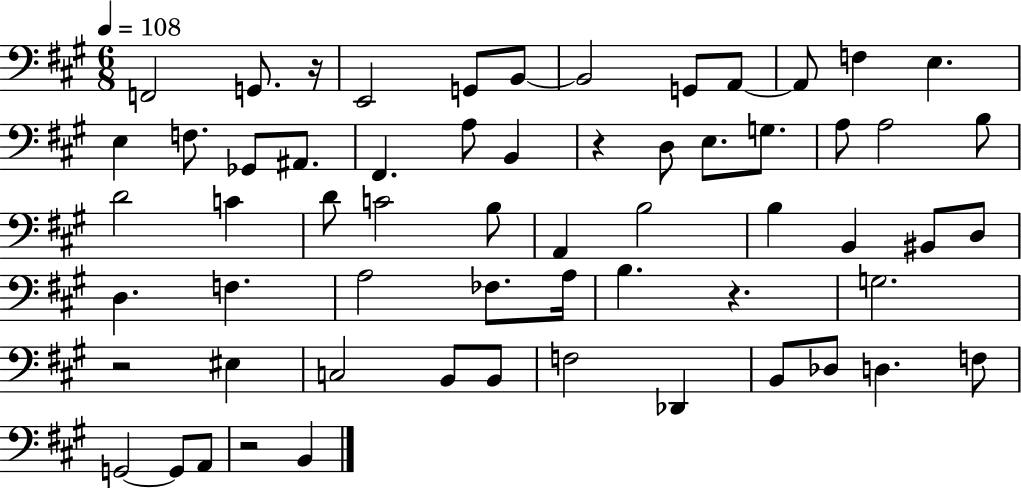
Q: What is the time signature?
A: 6/8